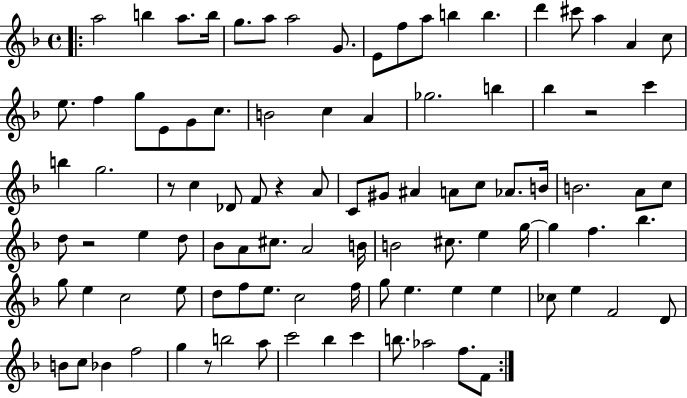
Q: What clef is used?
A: treble